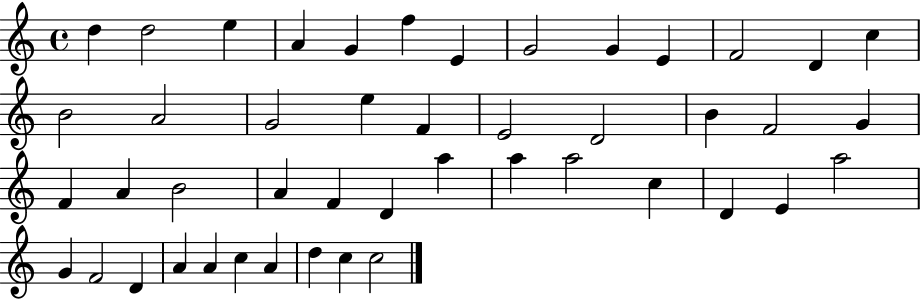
D5/q D5/h E5/q A4/q G4/q F5/q E4/q G4/h G4/q E4/q F4/h D4/q C5/q B4/h A4/h G4/h E5/q F4/q E4/h D4/h B4/q F4/h G4/q F4/q A4/q B4/h A4/q F4/q D4/q A5/q A5/q A5/h C5/q D4/q E4/q A5/h G4/q F4/h D4/q A4/q A4/q C5/q A4/q D5/q C5/q C5/h